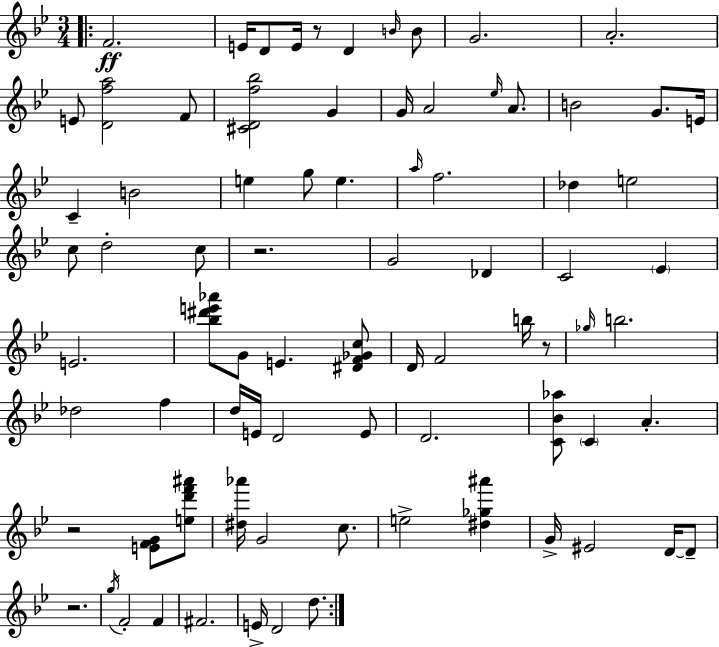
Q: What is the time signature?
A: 3/4